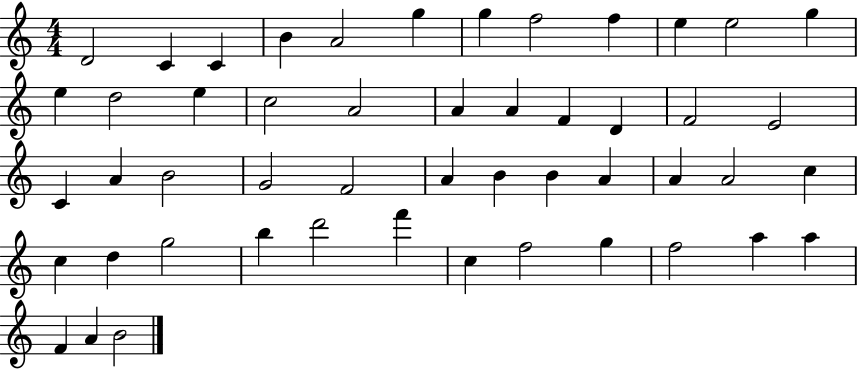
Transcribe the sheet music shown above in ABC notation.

X:1
T:
M:4/4
L:1/8
K:C
D4 C2 C2 | B2 A4 g2 | g2 f4 f2 | e2 e4 g2 |
e2 d4 e2 | c4 A4 | A2 A2 F2 D2 | F4 E4 |
C2 A2 B4 | G4 F4 | A2 B2 B2 A2 | A2 A4 c2 |
c2 d2 g4 | b2 d'4 f'2 | c2 f4 g2 | f4 a2 a2 |
F2 A2 B4 |]